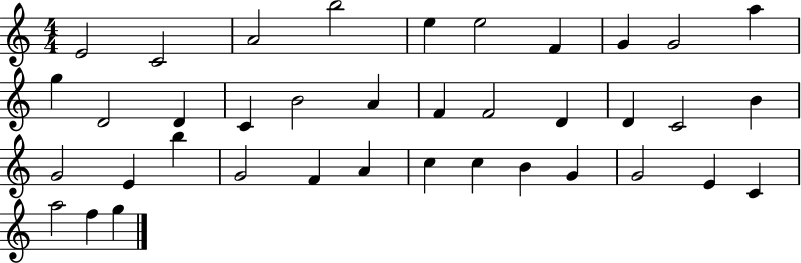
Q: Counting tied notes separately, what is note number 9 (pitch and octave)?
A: G4